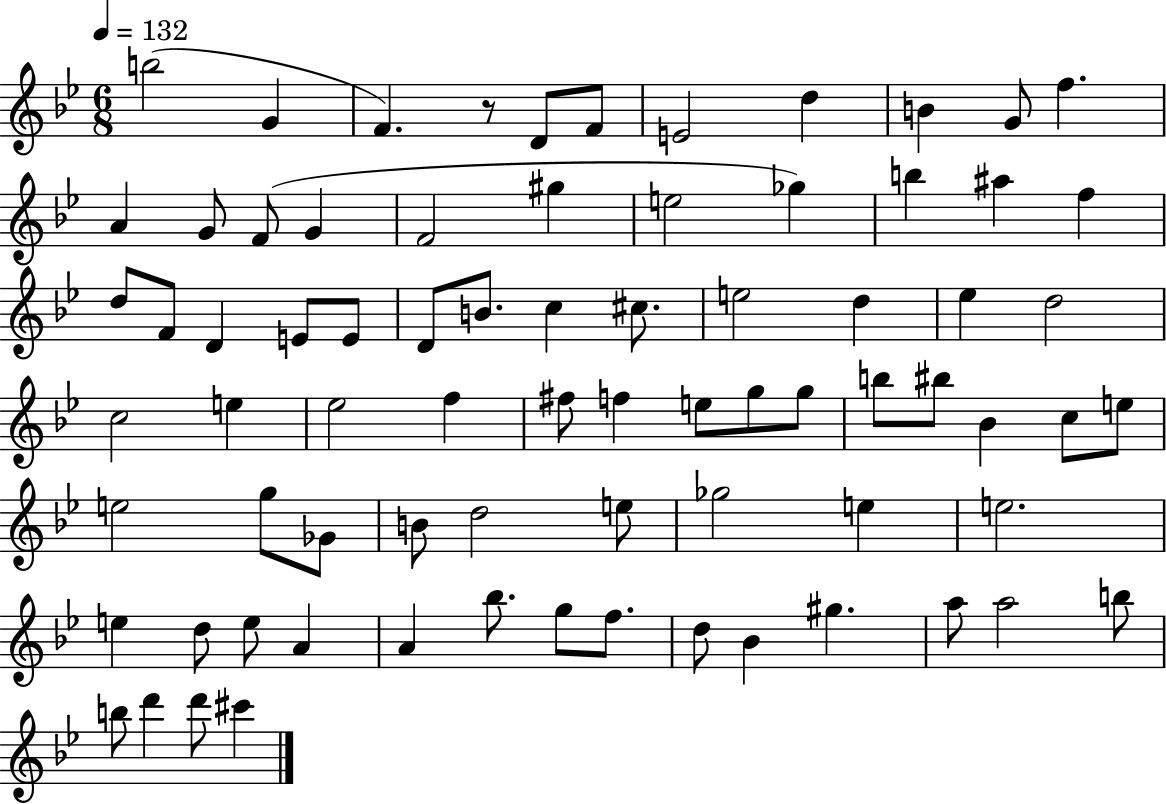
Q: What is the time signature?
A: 6/8